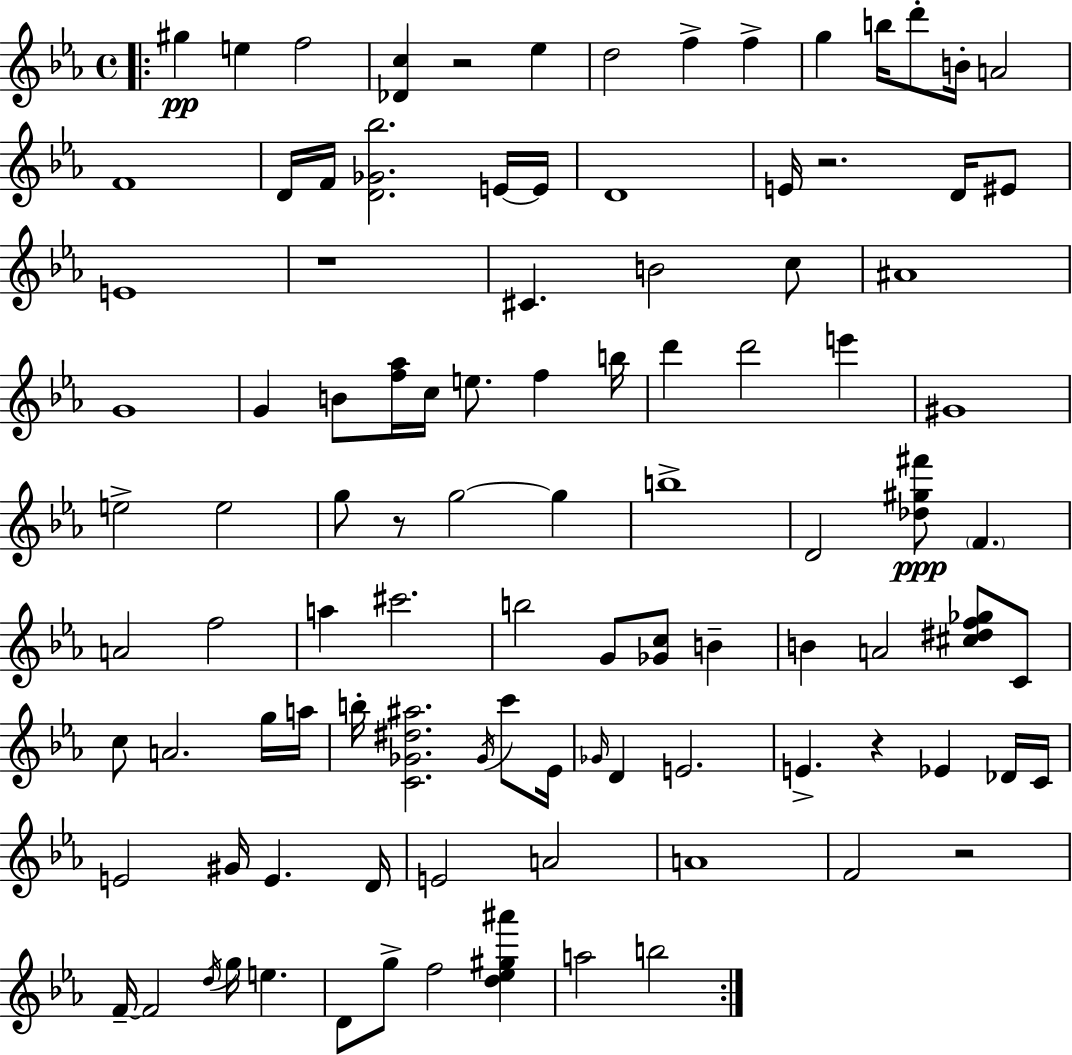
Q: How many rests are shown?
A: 6